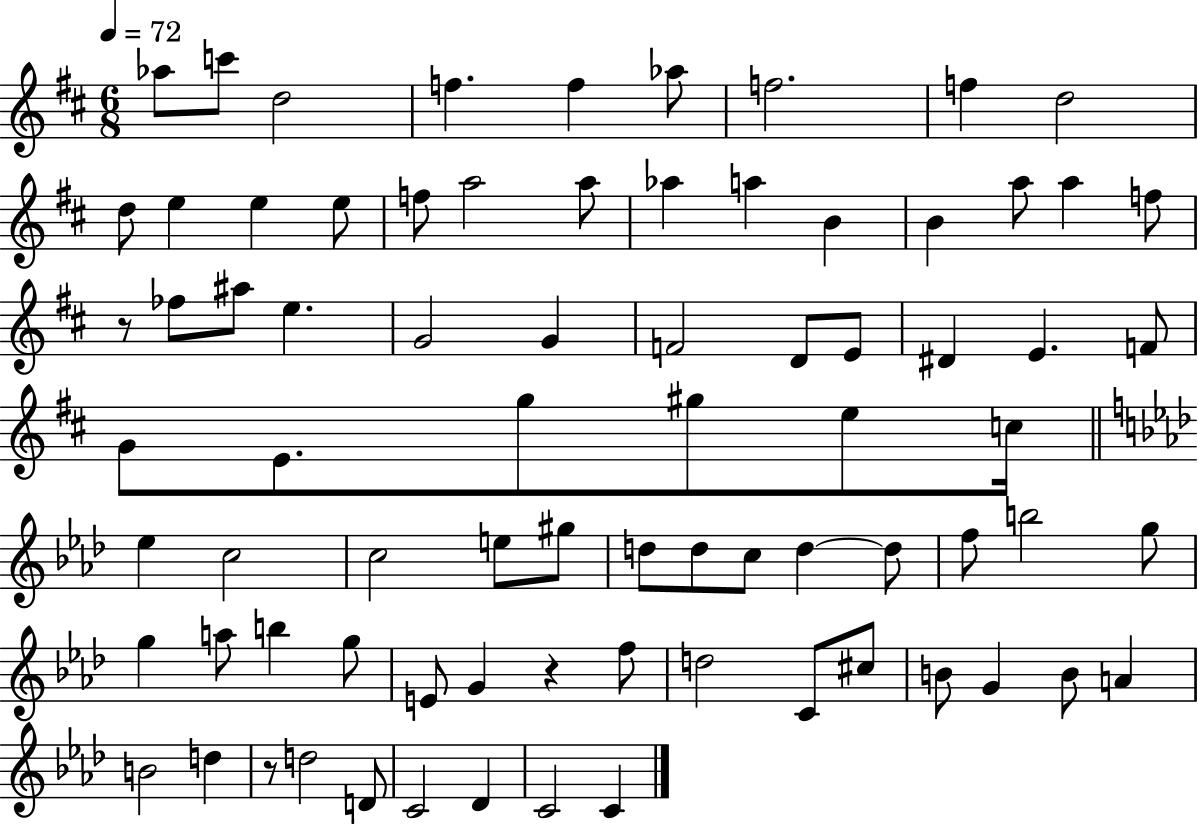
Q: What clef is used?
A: treble